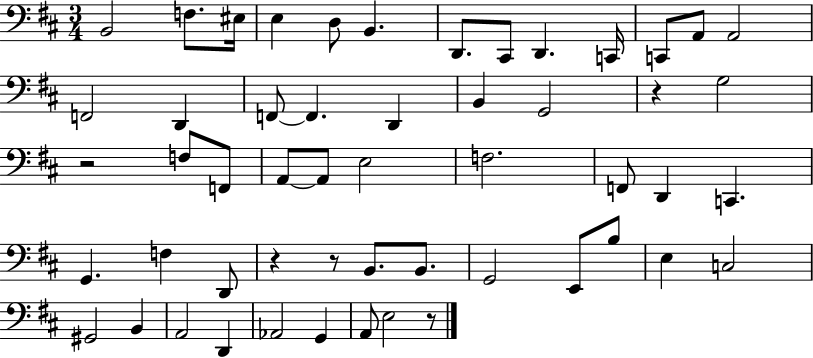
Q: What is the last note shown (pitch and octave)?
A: E3